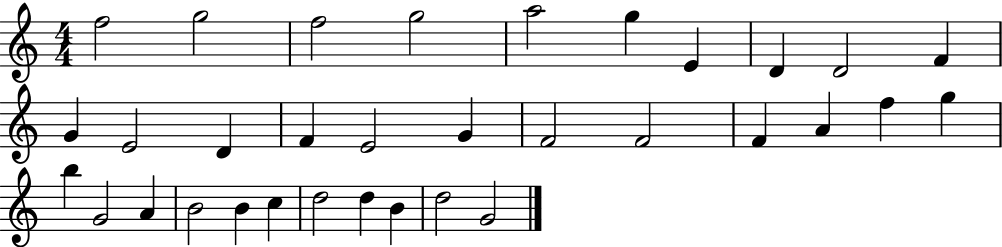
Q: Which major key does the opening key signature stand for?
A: C major